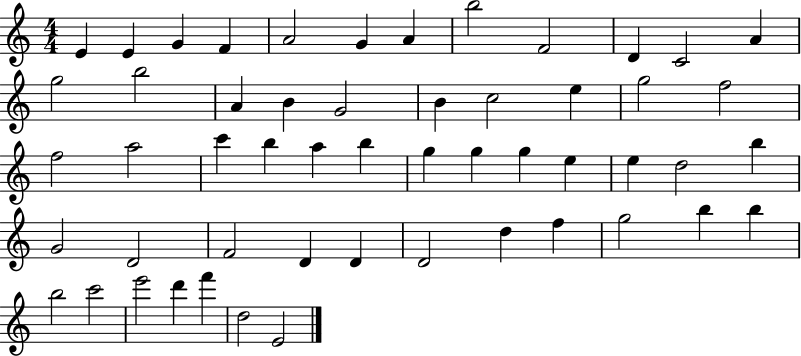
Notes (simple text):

E4/q E4/q G4/q F4/q A4/h G4/q A4/q B5/h F4/h D4/q C4/h A4/q G5/h B5/h A4/q B4/q G4/h B4/q C5/h E5/q G5/h F5/h F5/h A5/h C6/q B5/q A5/q B5/q G5/q G5/q G5/q E5/q E5/q D5/h B5/q G4/h D4/h F4/h D4/q D4/q D4/h D5/q F5/q G5/h B5/q B5/q B5/h C6/h E6/h D6/q F6/q D5/h E4/h